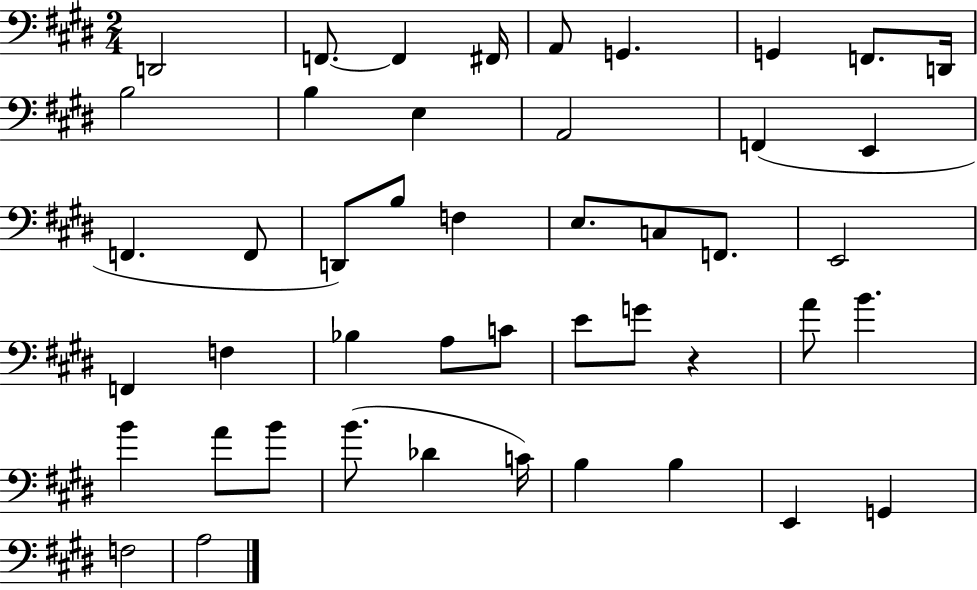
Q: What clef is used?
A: bass